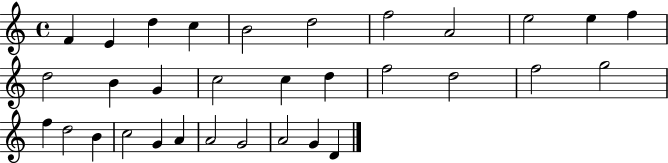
X:1
T:
M:C
L:1/8
K:C
F2 E2 d2 c2 | B4 d4 | f4 A4 | e4 e2 f2 |
d4 B2 G2 | c4 c2 d2 | f4 d4 | f4 g4 |
f2 d4 B2 | c4 G2 A2 | A4 G4 | A4 G2 D2 |]